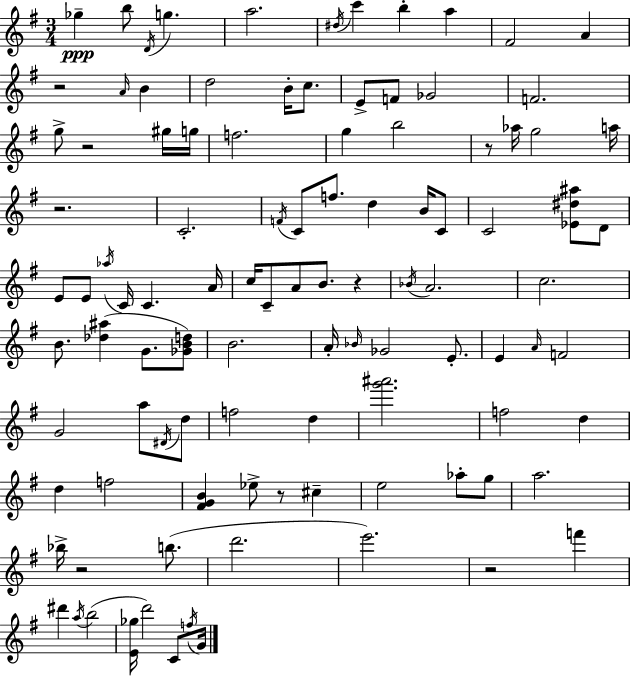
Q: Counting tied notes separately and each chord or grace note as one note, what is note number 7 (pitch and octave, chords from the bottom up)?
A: C6